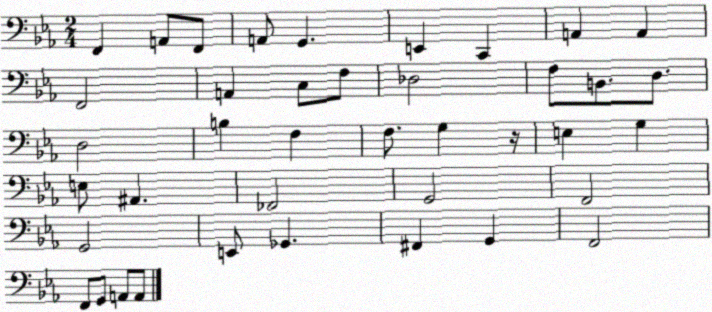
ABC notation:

X:1
T:
M:2/4
L:1/8
K:Eb clef=bass
F,,2 =A,, F,, | =A,, G,,3 | =E,,2 C,,2 | =A,,2 =A,,2 |
F,,4 | =A,,2 C, F, | _D,4 | F, =B,,3/2 D,3/2 |
D,4 | =B,2 F,2 | F,3/2 G,2 z/2 | =E,2 G,2 |
=E, ^A,,3 | _F,,4 | G,,4 | F,,4 |
G,,4 | =E,, _G,,3 | ^F,,2 G,,2 | F,,4 |
F,, G,, =A,, =A,, |]